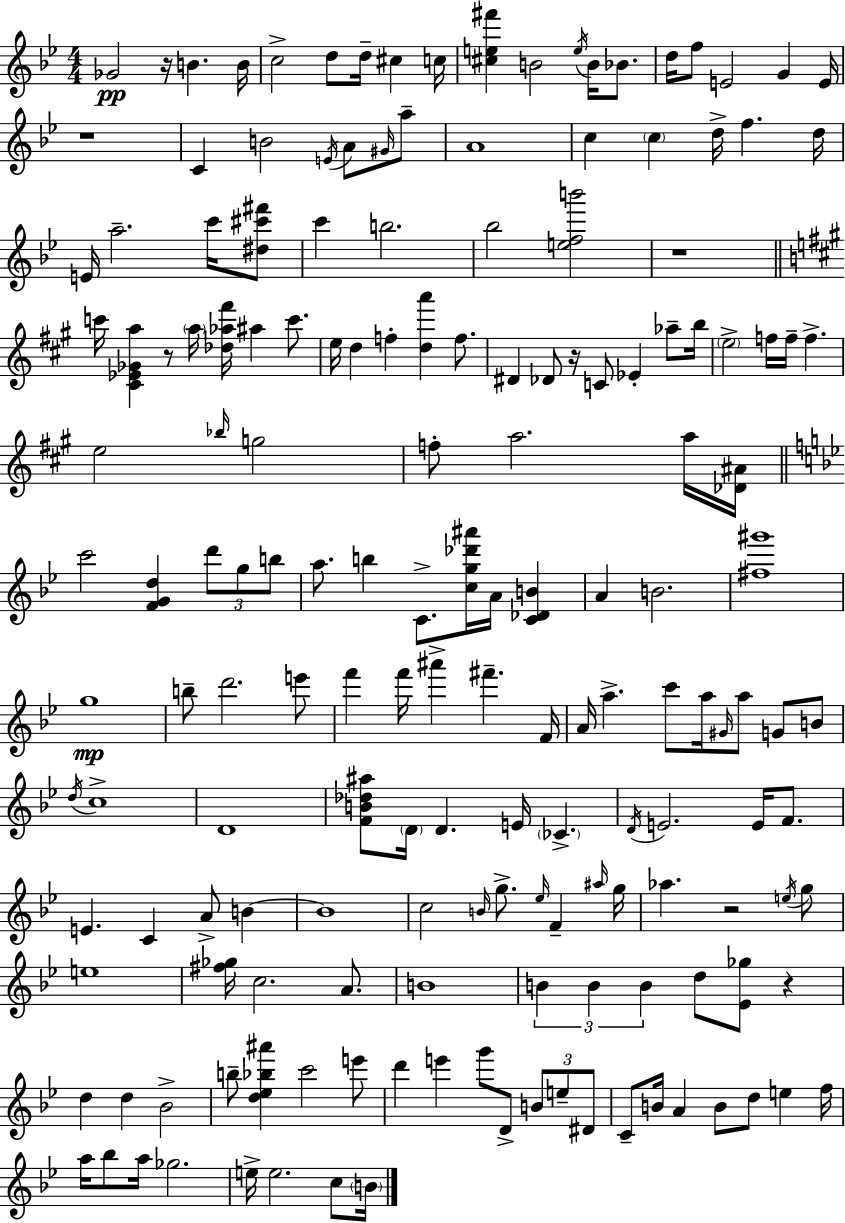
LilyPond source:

{
  \clef treble
  \numericTimeSignature
  \time 4/4
  \key g \minor
  ges'2\pp r16 b'4. b'16 | c''2-> d''8 d''16-- cis''4 c''16 | <cis'' e'' fis'''>4 b'2 \acciaccatura { e''16 } b'16 bes'8. | d''16 f''8 e'2 g'4 e'16 | \break r1 | c'4 b'2 \acciaccatura { e'16 } a'8 \grace { gis'16 } a''8-- | a'1 | c''4 \parenthesize c''4 d''16-> f''4. d''16 | \break e'16 a''2.-- c'''16 <dis'' cis''' fis'''>8 | c'''4 b''2. | bes''2 <e'' f'' b'''>2 | r1 | \break \bar "||" \break \key a \major c'''16 <cis' ees' ges' a''>4 r8 \parenthesize a''16 <des'' aes'' fis'''>16 ais''4 c'''8. | e''16 d''4 f''4-. <d'' a'''>4 f''8. | dis'4 des'8 r16 c'8 ees'4-. aes''8-- b''16 | \parenthesize e''2-> f''16 f''16-- f''4.-> | \break e''2 \grace { bes''16 } g''2 | f''8-. a''2. a''16 <des' ais'>16 | \bar "||" \break \key g \minor c'''2 <f' g' d''>4 \tuplet 3/2 { d'''8 g''8 b''8 } | a''8. b''4 c'8.-> <c'' g'' des''' ais'''>16 a'16 <c' des' b'>4 | a'4 b'2. | <fis'' gis'''>1 | \break g''1\mp | b''8-- d'''2. e'''8 | f'''4 f'''16 ais'''4-> fis'''4.-- f'16 | a'16 a''4.-> c'''8 a''16 \grace { gis'16 } a''8 g'8 b'8 | \break \acciaccatura { d''16 } c''1-> | d'1 | <f' b' des'' ais''>8 \parenthesize d'16 d'4. e'16 \parenthesize ces'4.-> | \acciaccatura { d'16 } e'2. e'16 f'8. | \break e'4. c'4 a'8-> b'4~ | b'1 | c''2 \grace { b'16 } g''8.-> \grace { ees''16 } f'4-- \grace { ais''16 } g''16 | aes''4. r2 \acciaccatura { e''16 } g''8 | \break e''1 | <fis'' ges''>16 c''2. a'8. | b'1 | \tuplet 3/2 { b'4 b'4 b'4 } d''8 <ees' ges''>8 r4 | \break d''4 d''4 bes'2-> | b''8-- <d'' ees'' bes'' ais'''>4 c'''2 e'''8 | d'''4 e'''4 g'''8 d'8-> \tuplet 3/2 { b'8 e''8-- dis'8 } | c'8-- b'16 a'4 b'8 d''8 e''4 f''16 | \break a''16 bes''8 a''16 ges''2. | e''16-> e''2. c''8 \parenthesize b'16 | \bar "|."
}